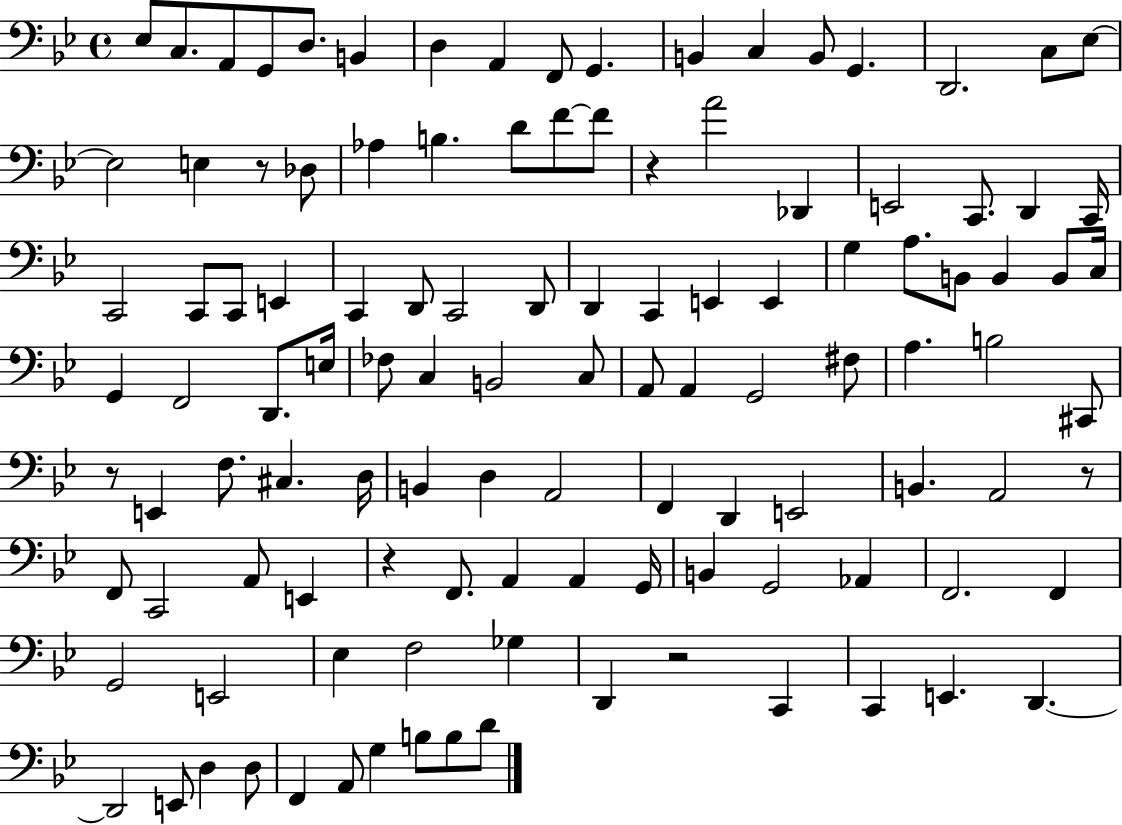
X:1
T:
M:C
L:1/8
K:Bb clef=bass
E, C,3/2 A,, G,, D,3/2 =B,,2 | D,2 A,,2 F,, G,,3 | =B,,2 C,2 =B,, G,,3 | D,,6 C, E,- |
E,4 =E,2 z _D, | _A,2 =B,3 D F- F | z2 A4 _D,,2 | =E,,4 C,,3/2 D,,2 C,,/2 |
C,,4 C,, C,, =E,,2 | C,,2 D,, C,,4 D,, | D,,2 C,,2 =E,,2 =E,,2 | G,2 A,3/2 =B,, =B,,2 =B,, C,/2 |
G,,2 F,,4 D,,3/2 =E,/2 | _F, C,2 =B,,4 C, | A,, A,,2 G,,4 ^F, | A,3 =B,4 ^C,, |
z =E,,2 F,3/2 ^C,3 D,/2 | =B,,2 D,2 A,,4 | F,,2 D,,2 =E,,4 | =B,,3 A,,4 z |
F,, C,,4 A,, =E,,2 | z2 F,,3/2 A,,2 A,,2 G,,/2 | =B,,2 G,,4 _A,,2 | F,,6 F,,2 |
G,,4 =E,,4 | E,2 F,4 _G,2 | D,,2 z4 C,,2 | C,,2 =E,,3 D,,3- |
D,,4 =E,, D,2 D, | F,,2 A,, G,2 =B, =B, D |]